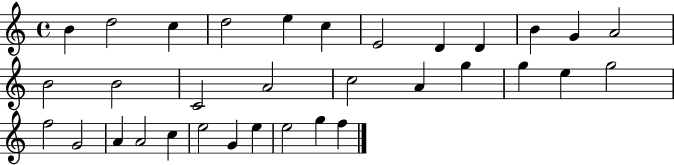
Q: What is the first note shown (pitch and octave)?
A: B4